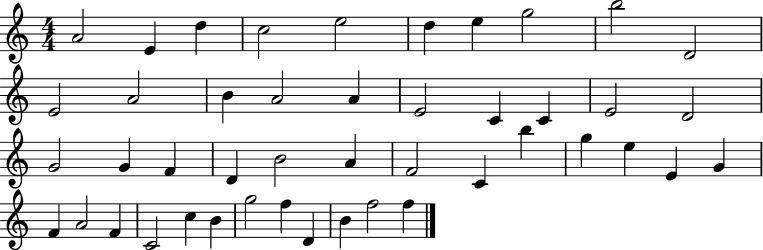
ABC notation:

X:1
T:
M:4/4
L:1/8
K:C
A4 E2 d2 | c4 e4 | d2 e2 g4 | b4 D4 |
E4 A4 | B2 A4 A2 | E4 C2 C2 | E4 D4 |
G4 G2 F2 | D2 B4 A2 | F4 C2 b2 | g2 e2 E2 G2 |
F2 A4 F2 | C4 c2 B2 | g4 f2 D2 | B2 f4 f2 |]